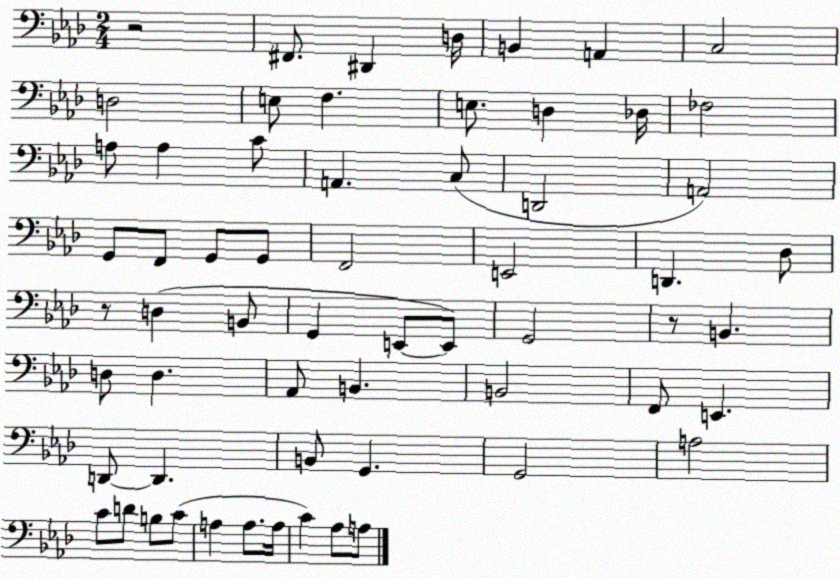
X:1
T:
M:2/4
L:1/8
K:Ab clef=bass
z4 | ^F,,3/2 ^D,,2 =D,/2 | =B,,2 =A,,2 | C,4 |
=D,4 | =E, F,3 | =E,3/2 =D,2 _D,/2 | _F,4 |
=A, =A,2 C | =A,,3 (C, | =D,,4 | =A,,4) |
G,, F,, G,, G,, | F,,4 | =E,,4 | =D,,3 _D, |
z (=D,2 =B,, | G,,2 =E,,- =E,,) | G,,4 | z =B,,3 |
=D, =D,3 | A,, =B,,3 | =B,,4 | F,, =E,,3 |
=D,,- =D,,3 | =B,, G,,3 | G,,4 | =A,4 |
C =D =B, (C | =A,2 =A,3/2 =A,/2 | C2) A, =A, |]